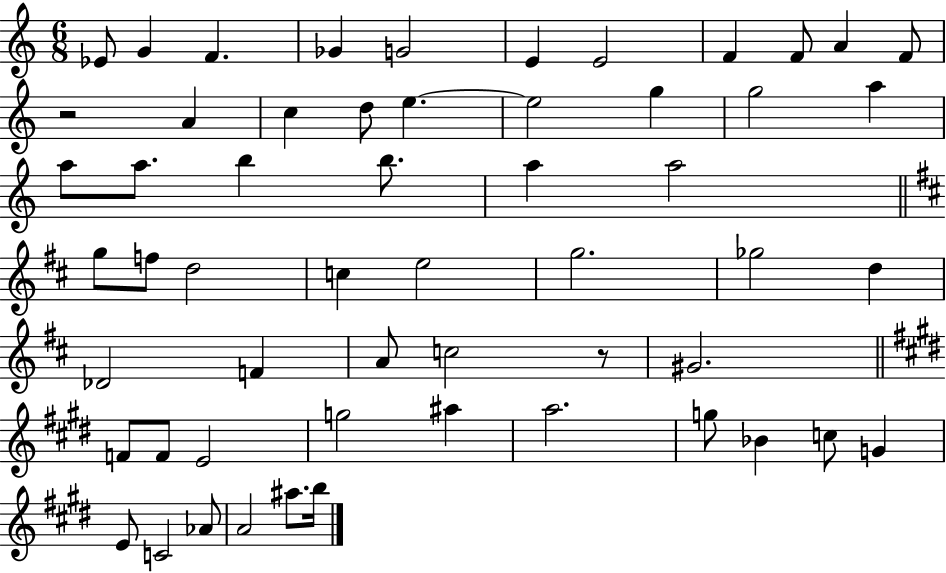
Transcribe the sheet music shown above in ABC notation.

X:1
T:
M:6/8
L:1/8
K:C
_E G2 F3 | _G2 =G4 | E2 E4 | F2 F A2 F |
z4 A2 | c2 d e3- | e4 g2 | g4 a2 |
a a3/2 b2 b3/2 | a2 a4 ||
K:D
g =f d4 | =c2 e4 | g6 | _g4 d2 |
_D4 =F2 | A =c4 z | ^G6 ||
K:E
=F =F E4 | =g4 ^a2 | a6 | =g _B2 =c =G2 |
E =C4 _A | A4 ^a3/2 b/2 |]